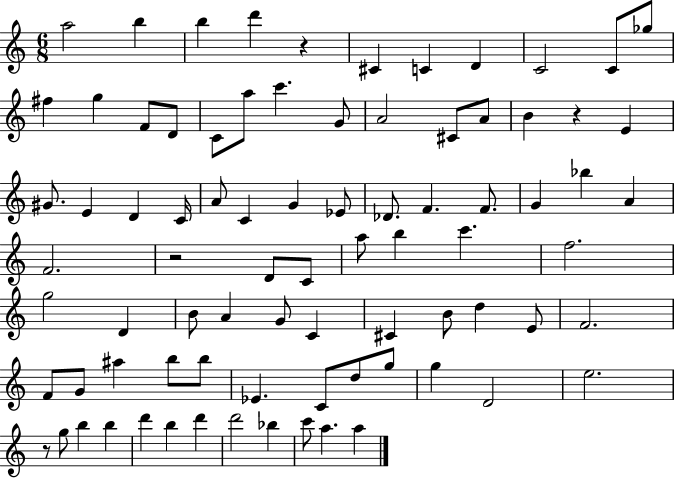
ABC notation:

X:1
T:
M:6/8
L:1/8
K:C
a4 b2 | b2 d'2 z2 | ^C2 =C2 D2 | C4 C _g |
^f2 g2 =F D | C a c'3 G | A4 ^C A | B2 z2 E2 |
^G3/2 E2 D2 C/2 | A C2 G2 _E | _D3/2 F3 F3/2 | G2 _b2 A2 |
F6 | z4 D C | a b2 c'3 | f6 |
g4 D2 | B A2 G C2 | ^C2 B d2 E | F6 |
F G ^a2 b b | _E3 C d g | g2 D4 | e6 |
z g b2 b2 | d'2 b2 d'2 | d'4 _b2 | c' a3 a2 |]